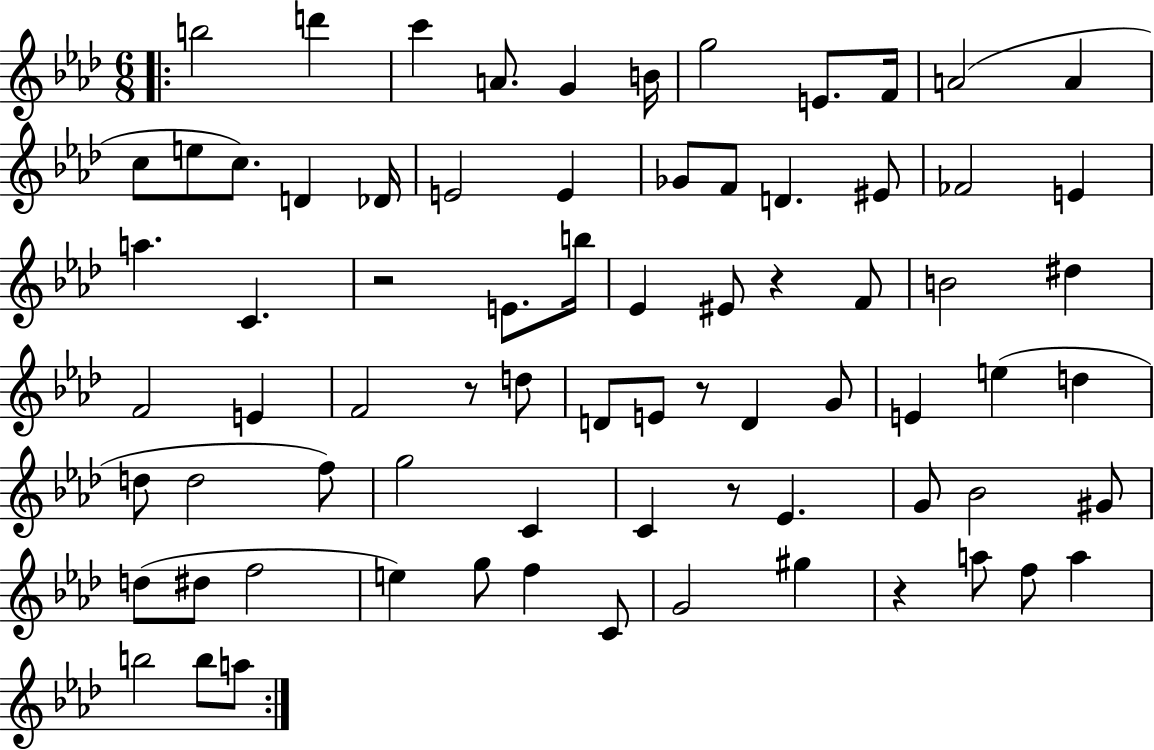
X:1
T:
M:6/8
L:1/8
K:Ab
|: =b4 =d'2 | c'2 =A3/2 G2 =B/2 | g4 =E3/2 F/2 | (=A4 =A2 |
c =e c3/2) =D2 _D/2 | =E4 =E2 | _G F =D3 ^E | _F4 =E2 |
=a3 C3 | z4 =E3/2 =b/2 | E2 ^E z2 F | =B4 ^d2 |
F4 =E2 | F4 z =d | =D =E z =D2 G | =E2 (=e2 =d2 |
=d =d4 f) | g4 C2 | C2 z E3 | G B4 ^G |
(=d ^d f4 | =e2) g f2 C | G4 ^g2 | z2 =a f =a2 |
=b4 =b =a :|